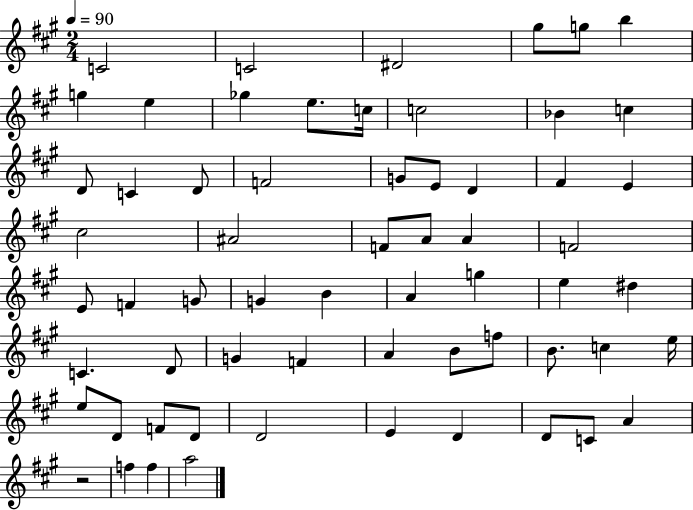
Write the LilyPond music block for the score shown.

{
  \clef treble
  \numericTimeSignature
  \time 2/4
  \key a \major
  \tempo 4 = 90
  c'2 | c'2 | dis'2 | gis''8 g''8 b''4 | \break g''4 e''4 | ges''4 e''8. c''16 | c''2 | bes'4 c''4 | \break d'8 c'4 d'8 | f'2 | g'8 e'8 d'4 | fis'4 e'4 | \break cis''2 | ais'2 | f'8 a'8 a'4 | f'2 | \break e'8 f'4 g'8 | g'4 b'4 | a'4 g''4 | e''4 dis''4 | \break c'4. d'8 | g'4 f'4 | a'4 b'8 f''8 | b'8. c''4 e''16 | \break e''8 d'8 f'8 d'8 | d'2 | e'4 d'4 | d'8 c'8 a'4 | \break r2 | f''4 f''4 | a''2 | \bar "|."
}